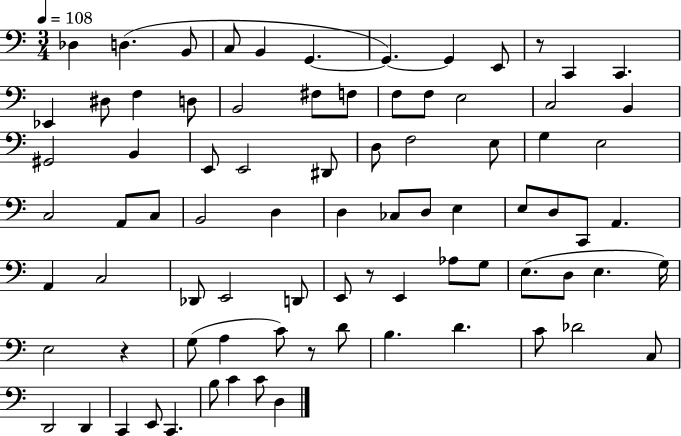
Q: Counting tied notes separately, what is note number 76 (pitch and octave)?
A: C4